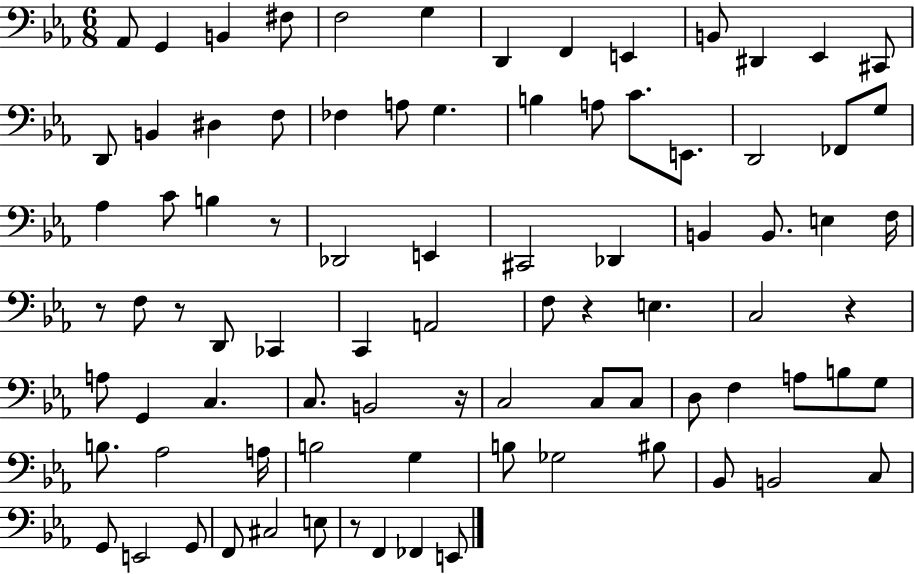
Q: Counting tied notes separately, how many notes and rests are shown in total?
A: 86